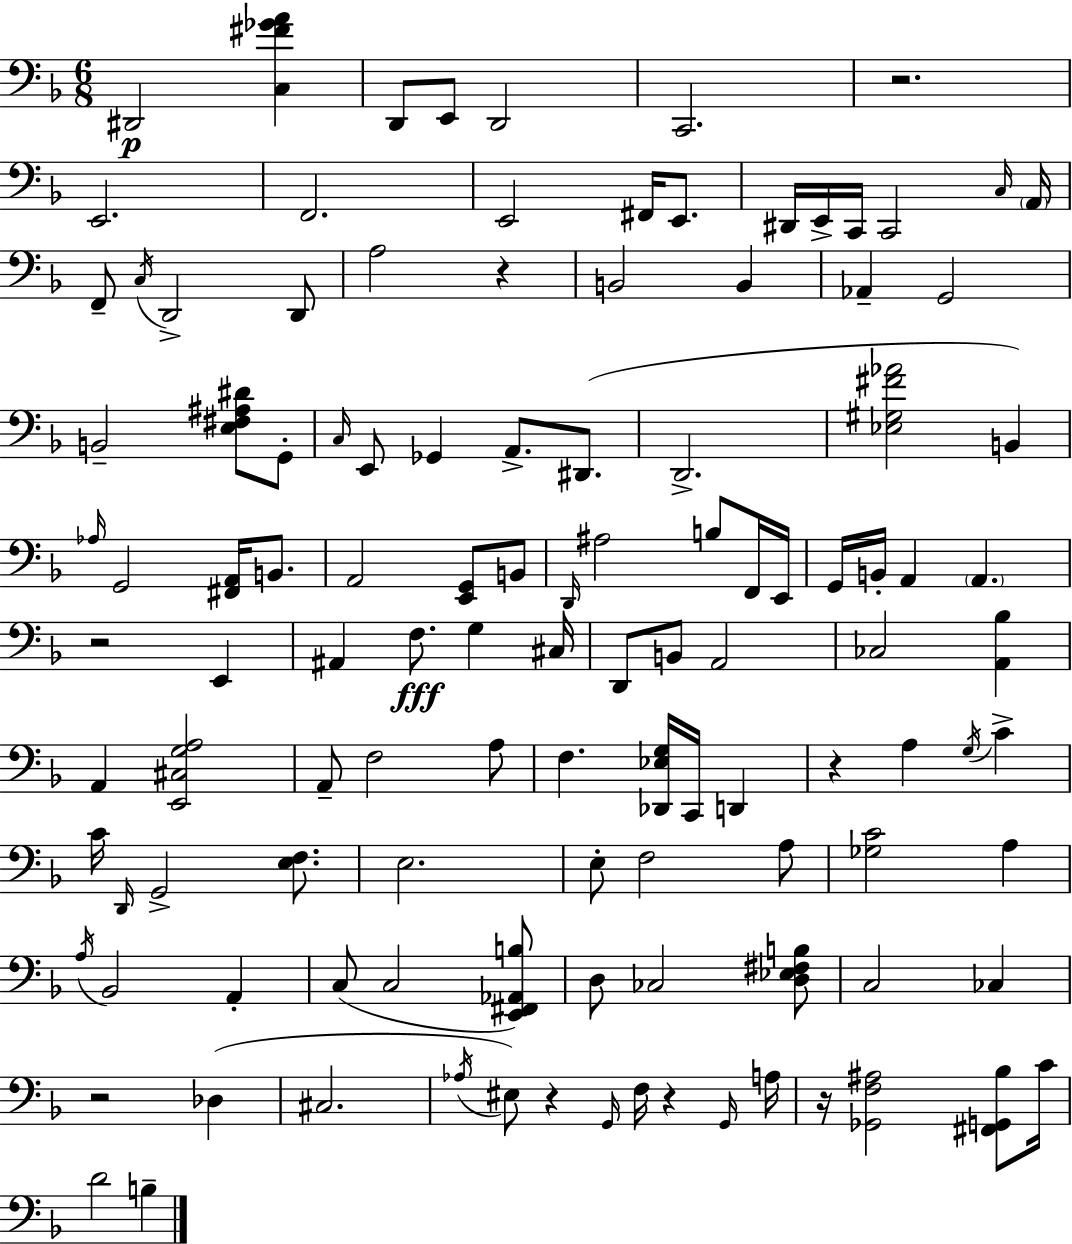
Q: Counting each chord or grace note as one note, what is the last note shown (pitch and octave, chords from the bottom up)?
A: B3